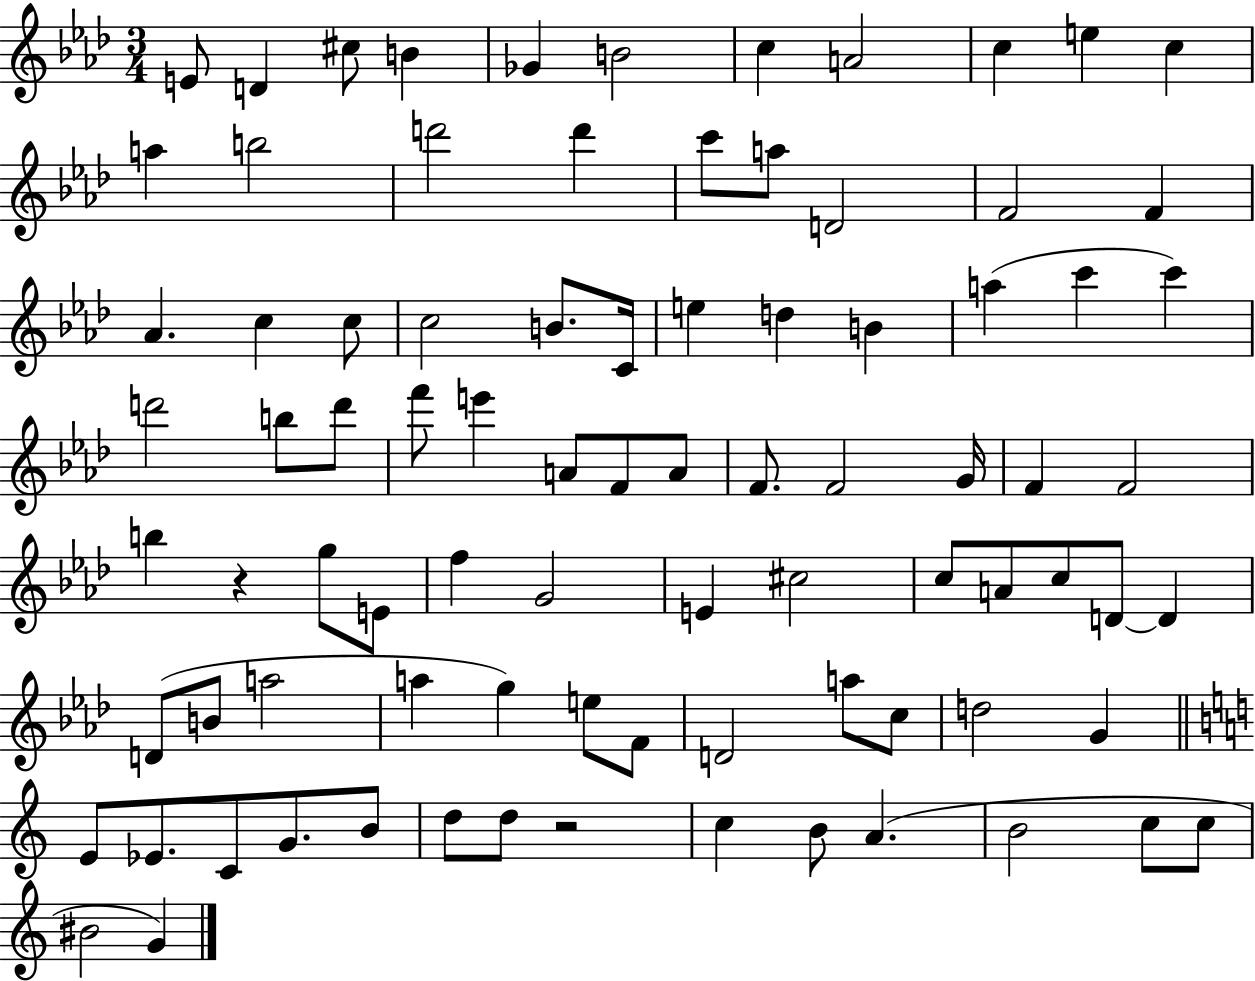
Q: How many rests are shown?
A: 2